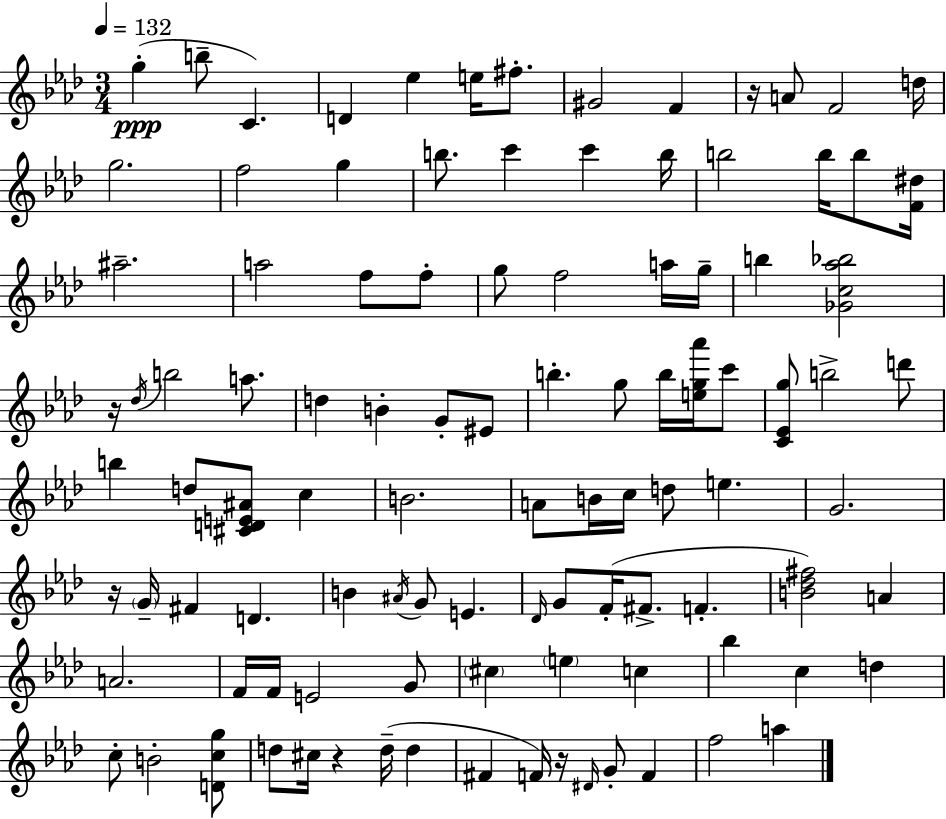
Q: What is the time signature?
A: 3/4